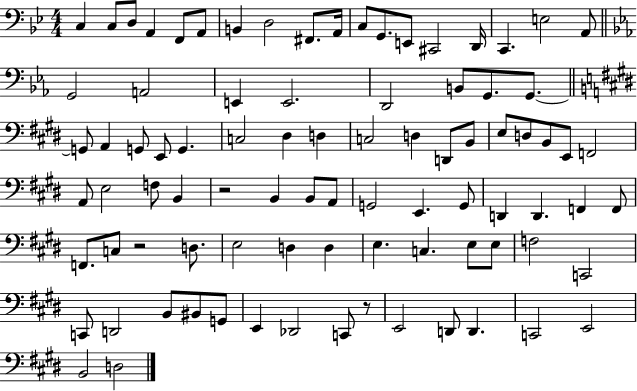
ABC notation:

X:1
T:
M:4/4
L:1/8
K:Bb clef=bass
C,2 C, D, A,,2 F,, A,, | =B,,2 D,4 ^F,,3/2 A,,/2 | C, G,,3/2 =E,, ^C,,4 D,,/2 | C,,3 =E,4 A,, ||
K:Cm clef=bass
G,,4 =A,,4 | =E,,2 =E,,6 | D,,4 =B,, G,,3/2 G,,3/2- ||
K:E clef=bass
=G,, A,,2 =G,, E,, =G,,3 | =C,4 D,2 =D,2 | =C,4 =D,2 =D,, B,, | E, =D, B,, E,, =F,,4 |
A,, E,4 =F, B,,2 | z4 B,,2 B,, A,, | =G,,4 E,,3 =G,, | =D,,2 =D,,3 =F,,2 =F,, |
=F,,3/2 =C, z4 =D,3/2 | E,4 =D,2 =D,2 | E,3 =C,3 E, E, | =F,4 =C,,4 |
=C,, =D,,4 B,, ^B,, =G,, | E,,2 _D,,4 =C,, z | E,,4 =D,, =D,,3 | =C,,4 E,,4 |
B,,4 =D,4 |]